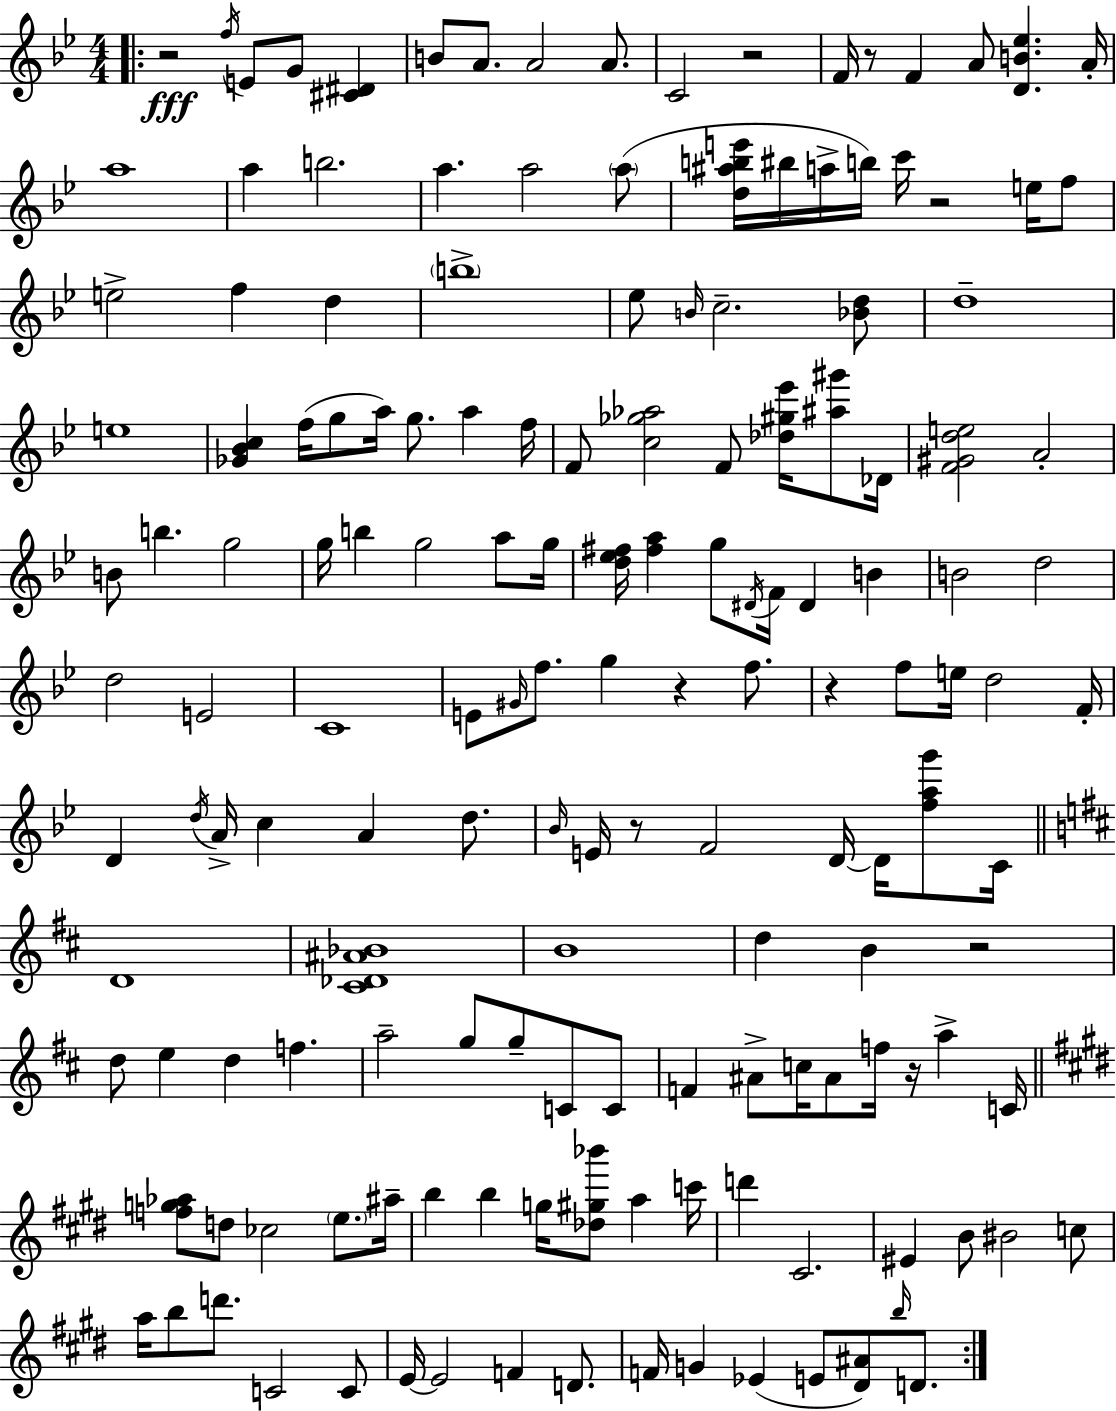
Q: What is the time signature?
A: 4/4